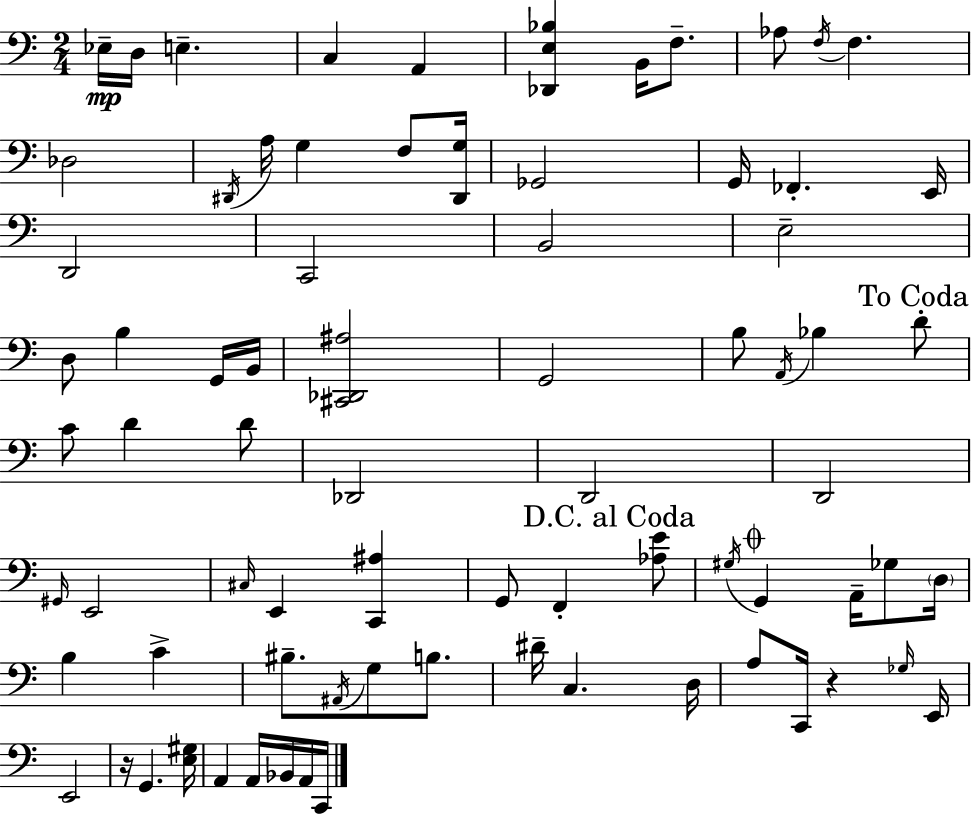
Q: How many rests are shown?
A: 2